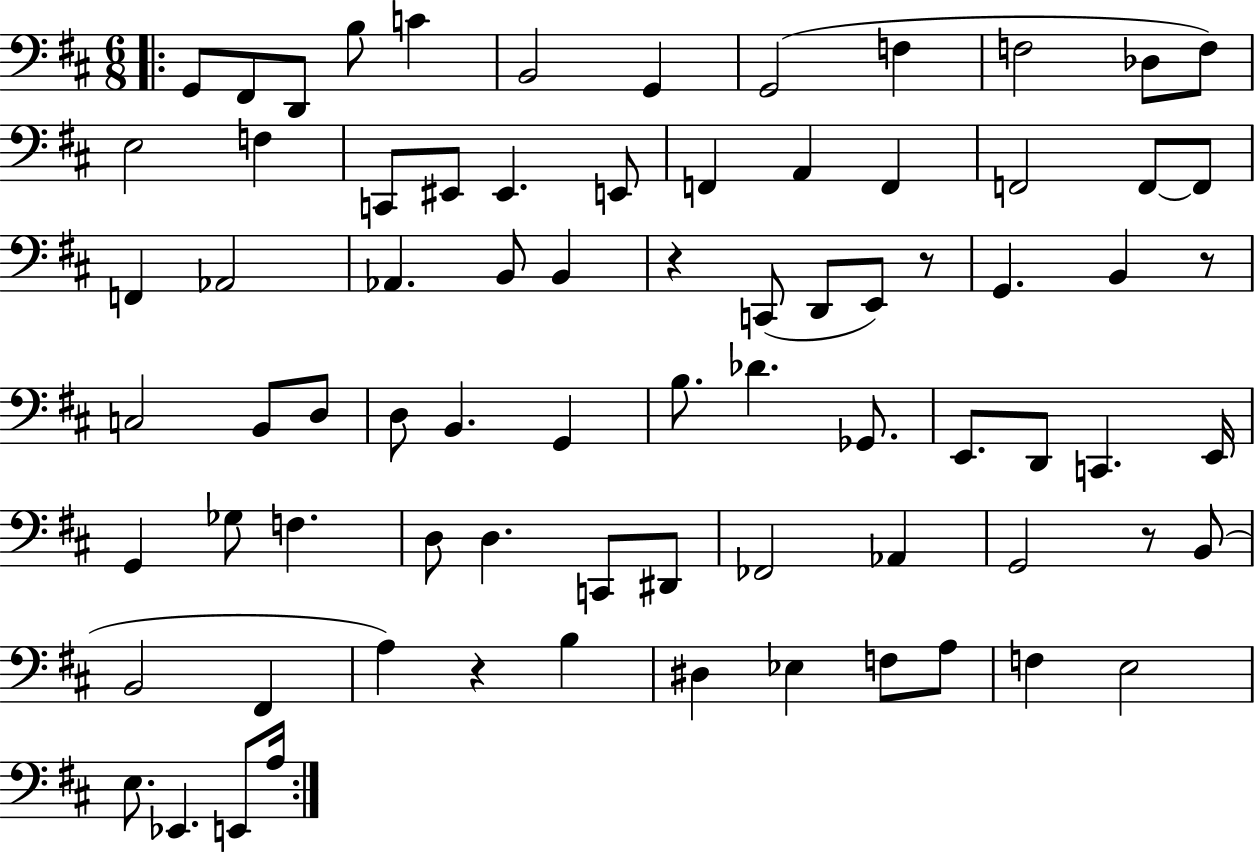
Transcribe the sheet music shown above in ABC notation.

X:1
T:
M:6/8
L:1/8
K:D clef=bass
|: G,, F,, D,, B, =C2 | B,,4 G,,2 | (G,,4 =F,2 | =F,4 _D, =F,) |
E,4 =F,2 | =C,, ^E,, ^E,,3 =E,, | =F,,2 A,,2 =F,,2 | =F,,4 =F,,- =F,, |
=F,,2 _A,,4 | _A,,3 B,, B,,2 | z2 (=C,, D,, E,,) z | G,,3 B,,2 z |
=C,4 B,, D, | D, B,,3 G,,2 | B,3/2 _D3 _G,,3/2 | E,,3/2 D,, =C,,3 E,,/2 |
G,,2 _G, =F,3 | D, D,3 =C,, ^D,, | _F,,4 _A,,2 | G,,4 z (B,, |
B,,4 F,,2 | A,2) z2 B,2 | ^D,2 _E,2 =F, A, | =F,2 E,4 |
E,3/2 _E,,3 =E,, A,/2 :|